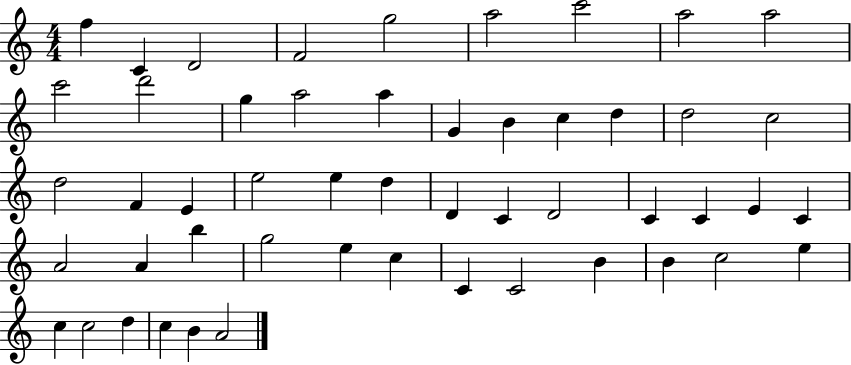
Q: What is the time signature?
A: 4/4